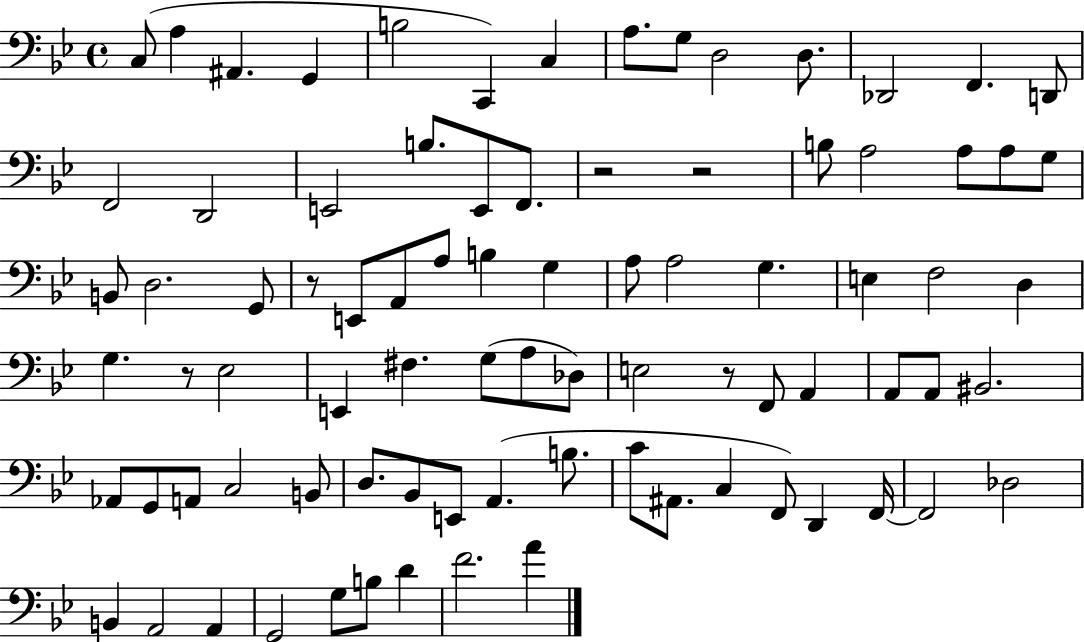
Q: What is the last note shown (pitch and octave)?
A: A4